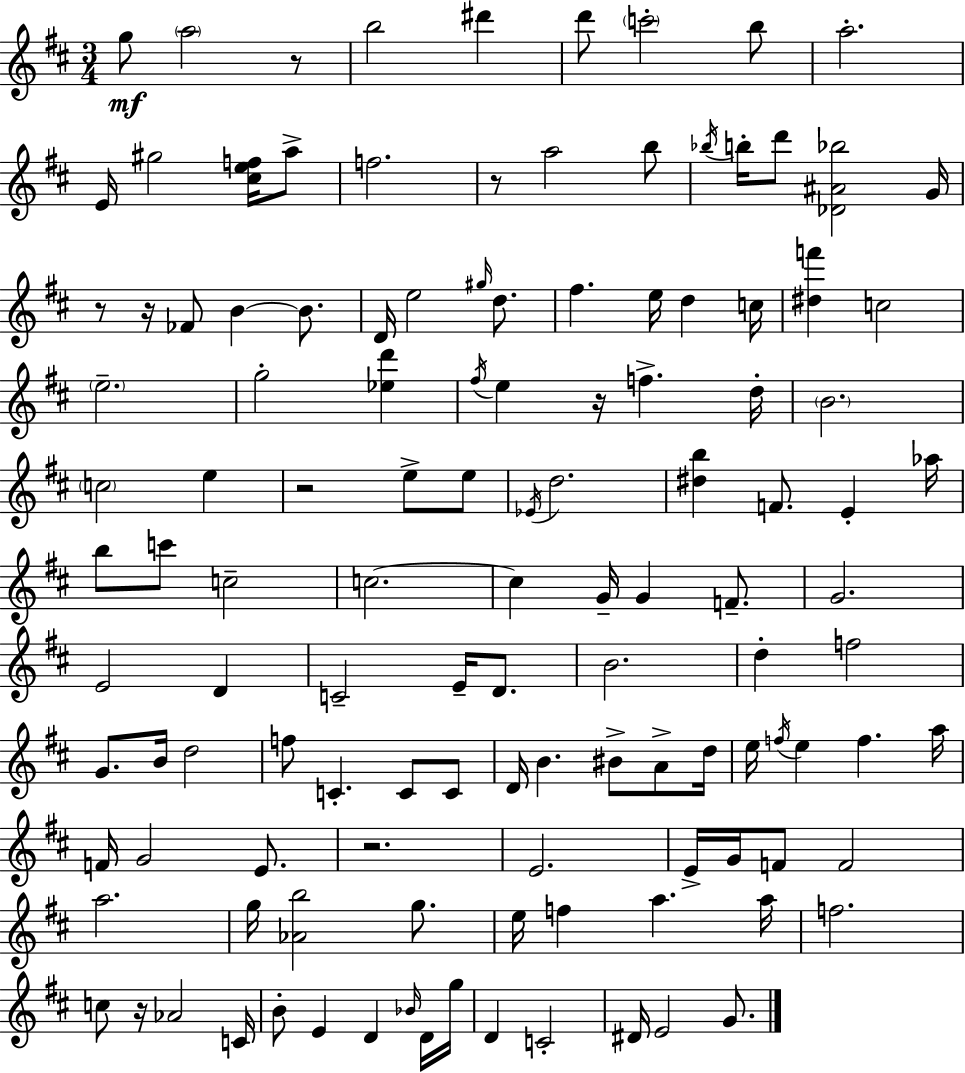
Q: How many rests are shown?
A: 8